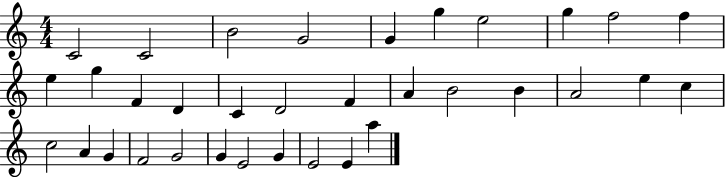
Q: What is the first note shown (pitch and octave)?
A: C4